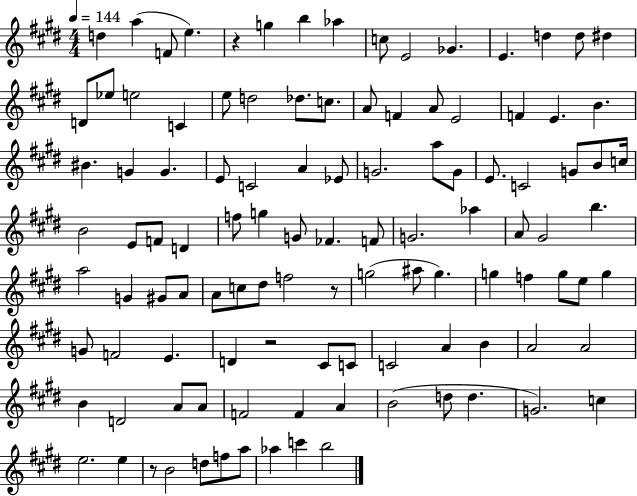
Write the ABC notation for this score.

X:1
T:
M:4/4
L:1/8
Q:1/4=144
K:E
=d2 (a2 =F e3) | z2 =g2 b2 _a2 | =c E4 _G3 | E3 =d2 =d ^d2 |
=D _e =e4 =C2 | e =d4 _d3/2 =c3/2 | A =F2 A E4 | =F2 E3 B3 |
^B3 =G2 =G3 | E =C4 A2 _E | =G6 a =G | E3/2 =C4 =G B =c/2 |
B4 E =F =D2 | =f =g2 =G _F3 =F | =G6 _a2 | A G4 b3 |
a4 =G2 ^G A | A =c d =f4 z | (=g4 ^a =g3) | =g2 =f2 =g e =g2 |
=G =F4 E3 | =D2 z4 C =C | =C4 A2 B2 | A4 A4 |
B2 =D4 A A | =F4 =F2 A2 | (B4 =d =d3 | =G6) =c2 |
e6 e2 | z B4 =d =f a | _a2 =c'2 b4 |]